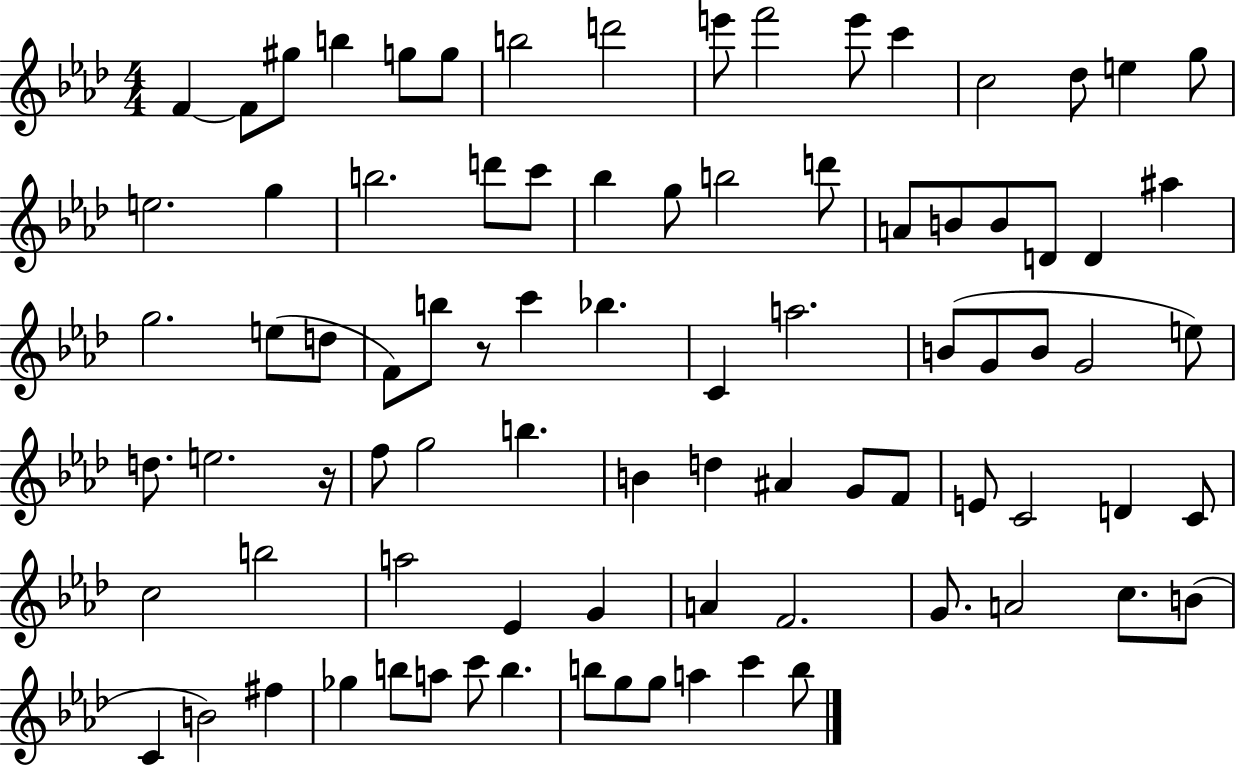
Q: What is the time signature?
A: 4/4